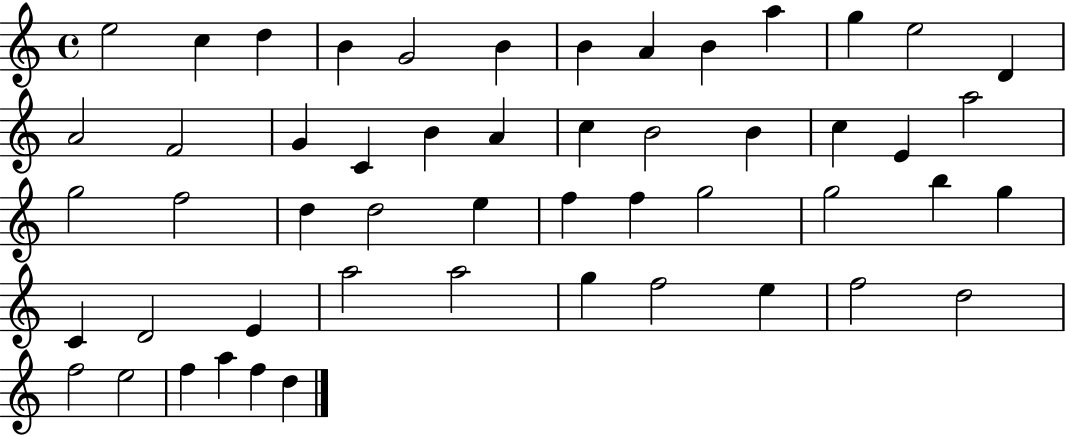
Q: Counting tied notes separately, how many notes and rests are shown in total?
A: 52